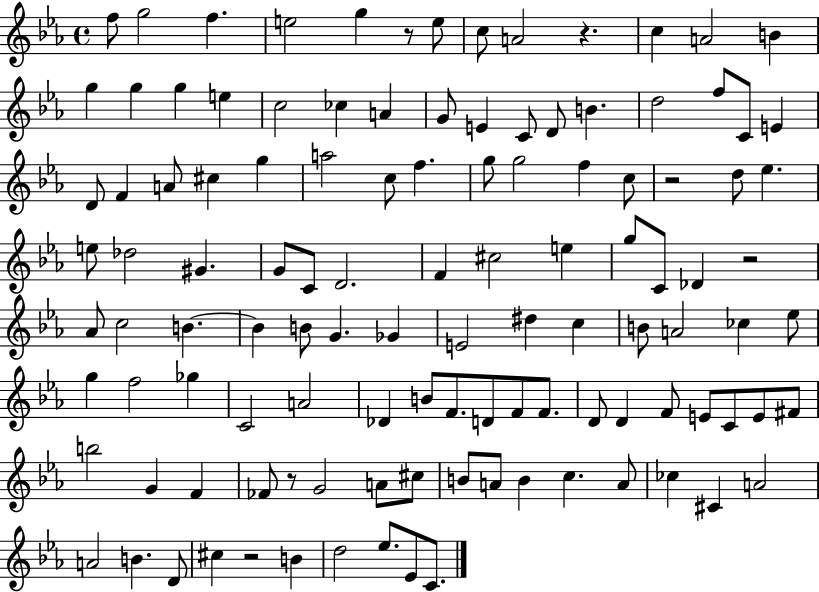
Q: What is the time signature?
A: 4/4